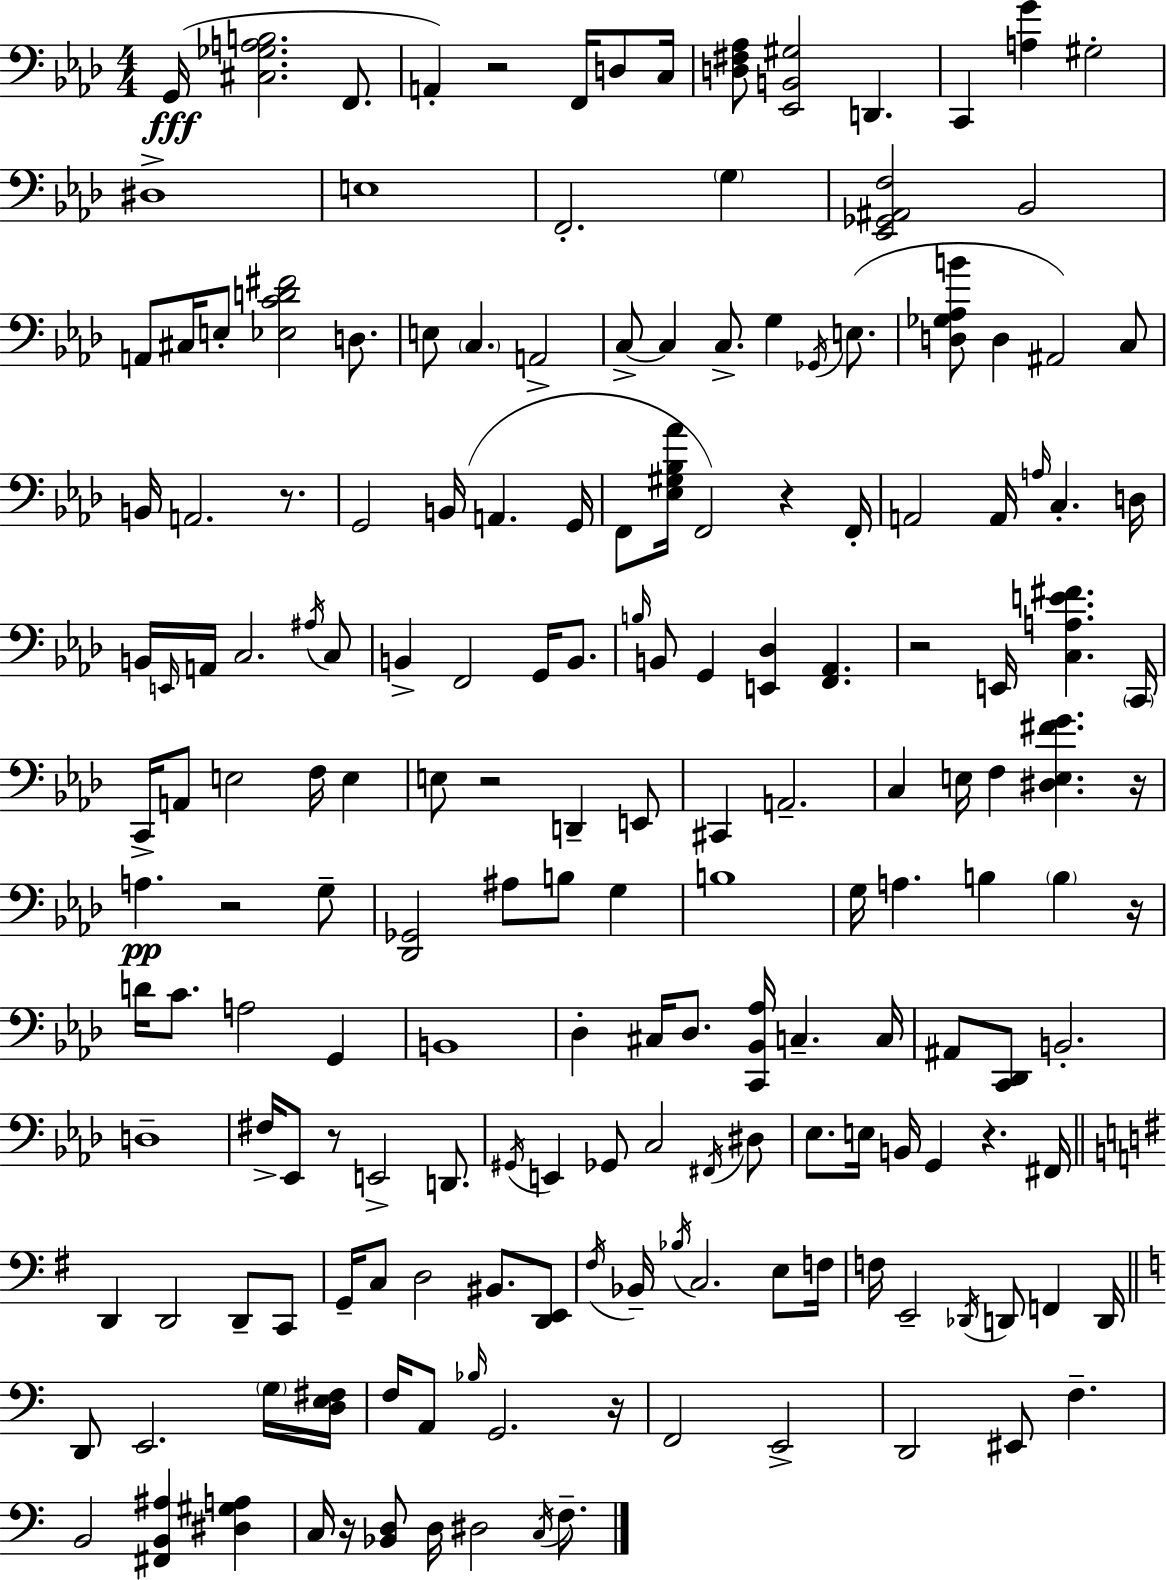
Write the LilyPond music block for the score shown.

{
  \clef bass
  \numericTimeSignature
  \time 4/4
  \key aes \major
  g,16(\fff <cis ges a b>2. f,8. | a,4-.) r2 f,16 d8 c16 | <d fis aes>8 <ees, b, gis>2 d,4. | c,4 <a g'>4 gis2-. | \break dis1-> | e1 | f,2.-. \parenthesize g4 | <ees, ges, ais, f>2 bes,2 | \break a,8 cis16 e8-. <ees c' d' fis'>2 d8. | e8 \parenthesize c4. a,2-> | c8->~ c4 c8.-> g4 \acciaccatura { ges,16 } e8.( | <d ges aes b'>8 d4 ais,2) c8 | \break b,16 a,2. r8. | g,2 b,16( a,4. g,16 | f,8 <ees gis bes aes'>16 f,2) r4 f,16-. | a,2 a,16 \grace { a16 } c4.-. d16 | \break b,16 \grace { e,16 } a,16 c2. \acciaccatura { ais16 } c8 | b,4-> f,2 g,16 b,8. | \grace { b16 } b,8 g,4 <e, des>4 <f, aes,>4. | r2 e,16 <c a e' fis'>4. \parenthesize c,16 | \break c,16-> a,8 e2 f16 e4 | e8 r2 d,4-- e,8 | cis,4 a,2.-- | c4 e16 f4 <dis e fis' g'>4. r16 | \break a4.\pp r2 g8-- | <des, ges,>2 ais8 b8 g4 | b1 | g16 a4. b4 \parenthesize b4 r16 | \break d'16 c'8. a2 g,4 | b,1 | des4-. cis16 des8. <c, bes, aes>16 c4.-- c16 | ais,8 <c, des,>8 b,2.-. | \break d1-- | fis16-> ees,8 r8 e,2-> d,8. | \acciaccatura { gis,16 } e,4 ges,8 c2 \acciaccatura { fis,16 } dis8 | ees8. e16 b,16 g,4 r4. fis,16 | \break \bar "||" \break \key g \major d,4 d,2 d,8-- c,8 | g,16-- c8 d2 bis,8. <d, e,>8 | \acciaccatura { fis16 } bes,16-- \acciaccatura { bes16 } c2. e8 f16 | f16 e,2-- \acciaccatura { des,16 } d,8 f,4 d,16 | \break \bar "||" \break \key c \major d,8 e,2. \parenthesize g16 <d e fis>16 | f16 a,8 \grace { bes16 } g,2. r16 | f,2 e,2-> | d,2 eis,8 f4.-- | \break b,2 <fis, b, ais>4 <dis gis a>4 | c16 r16 <bes, d>8 d16 dis2 \acciaccatura { c16 } f8.-- | \bar "|."
}